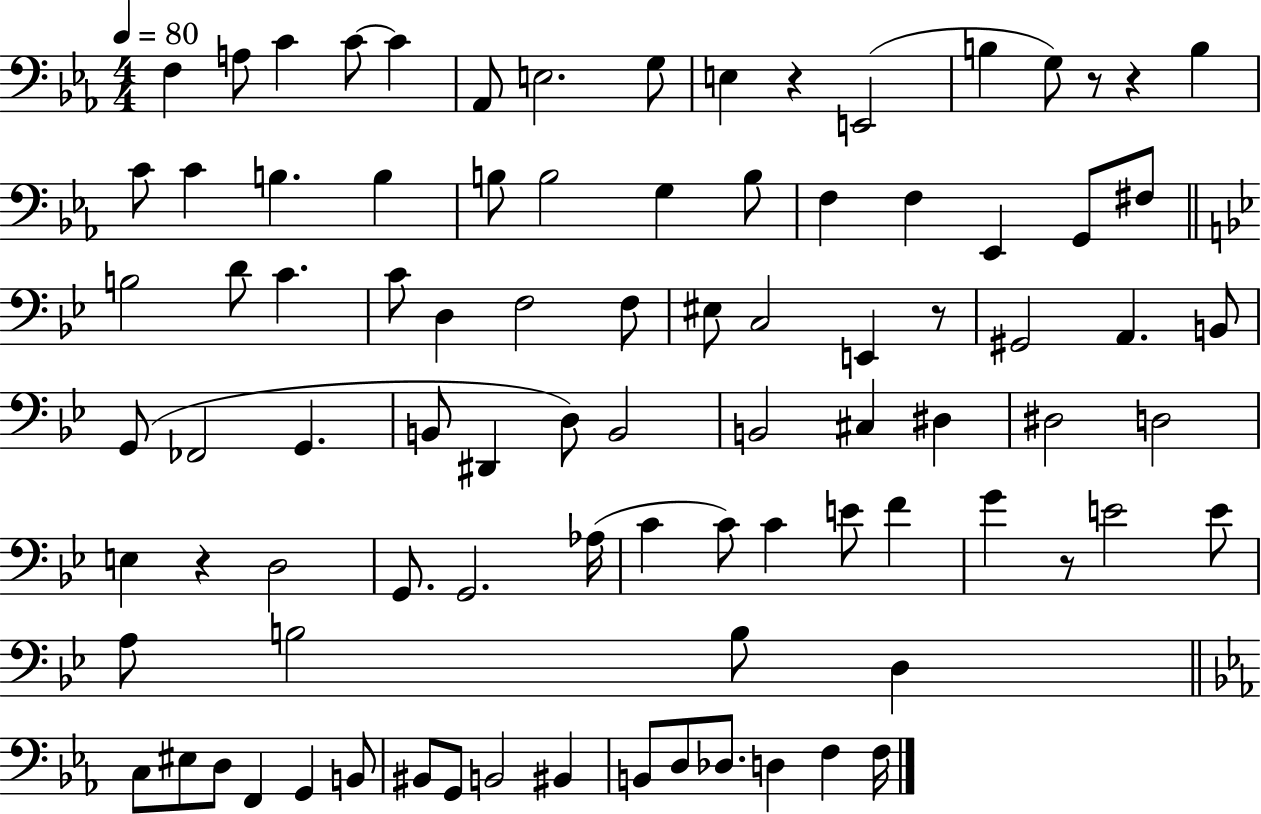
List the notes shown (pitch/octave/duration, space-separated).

F3/q A3/e C4/q C4/e C4/q Ab2/e E3/h. G3/e E3/q R/q E2/h B3/q G3/e R/e R/q B3/q C4/e C4/q B3/q. B3/q B3/e B3/h G3/q B3/e F3/q F3/q Eb2/q G2/e F#3/e B3/h D4/e C4/q. C4/e D3/q F3/h F3/e E#3/e C3/h E2/q R/e G#2/h A2/q. B2/e G2/e Fb2/h G2/q. B2/e D#2/q D3/e B2/h B2/h C#3/q D#3/q D#3/h D3/h E3/q R/q D3/h G2/e. G2/h. Ab3/s C4/q C4/e C4/q E4/e F4/q G4/q R/e E4/h E4/e A3/e B3/h B3/e D3/q C3/e E#3/e D3/e F2/q G2/q B2/e B#2/e G2/e B2/h B#2/q B2/e D3/e Db3/e. D3/q F3/q F3/s